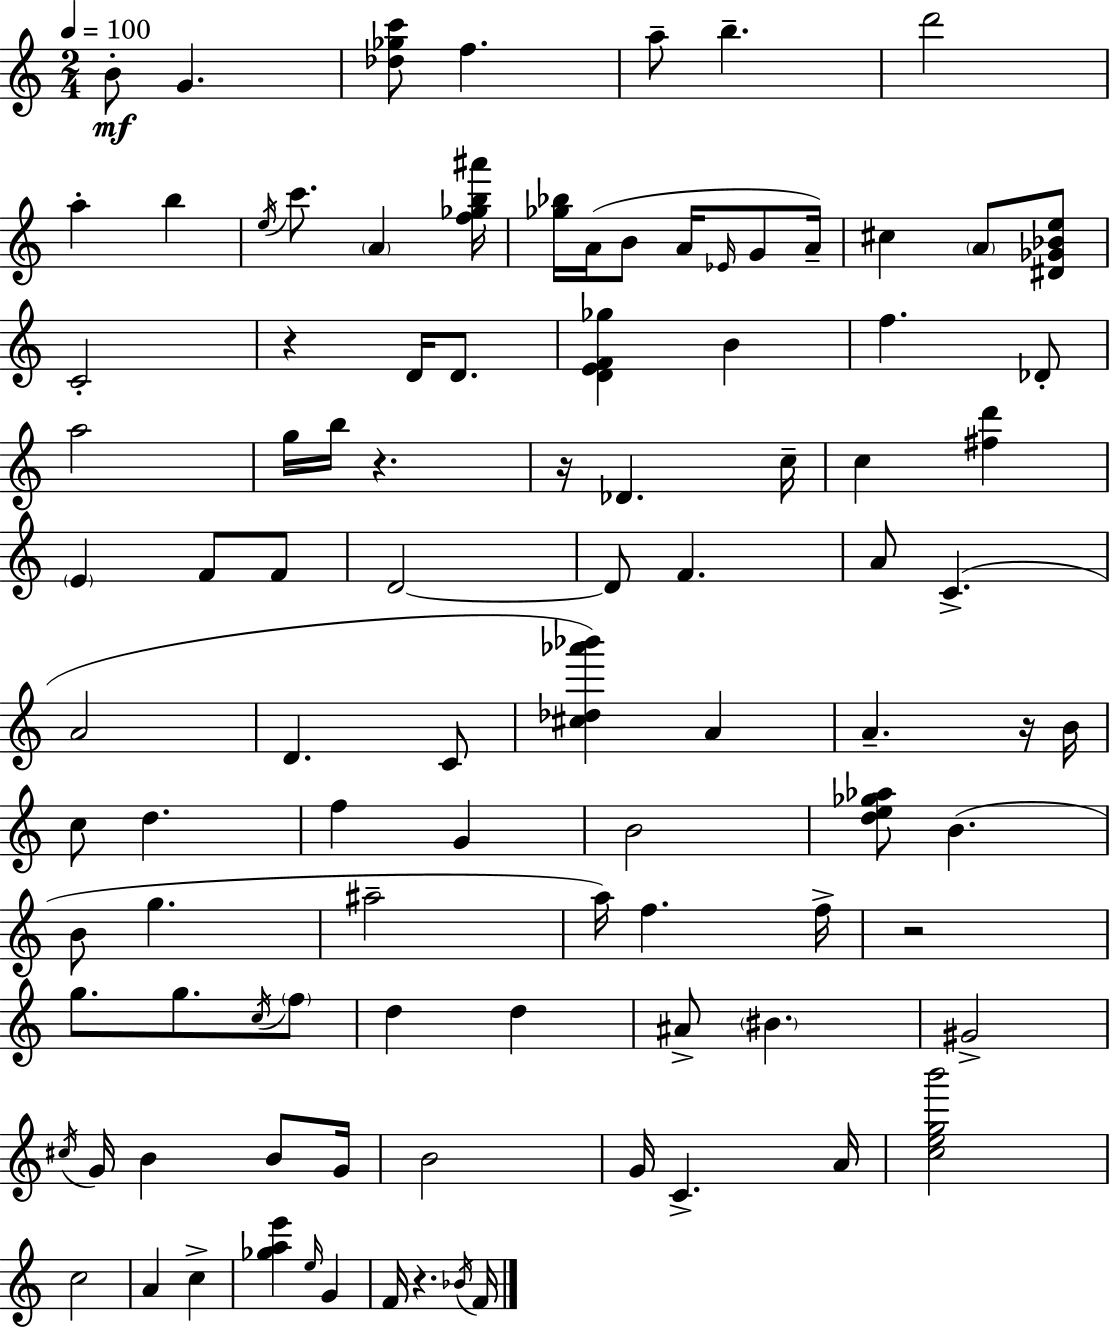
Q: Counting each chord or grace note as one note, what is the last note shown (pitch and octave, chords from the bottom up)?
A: F4